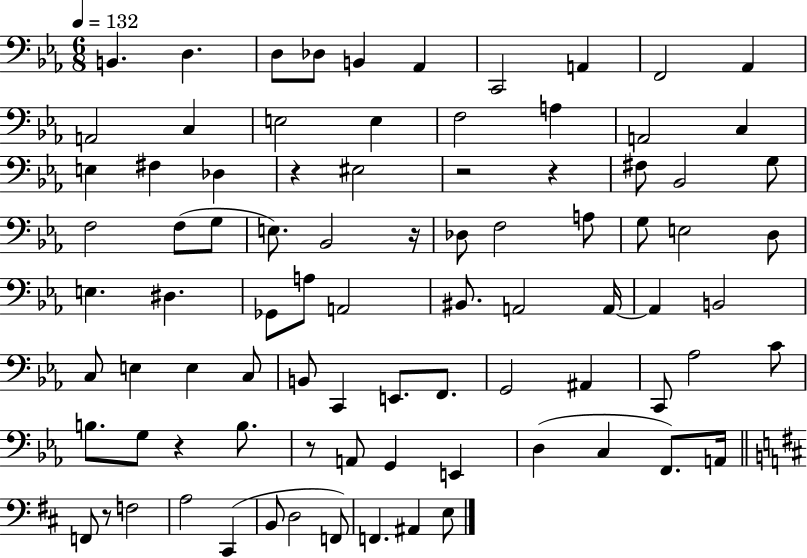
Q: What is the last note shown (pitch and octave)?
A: E3